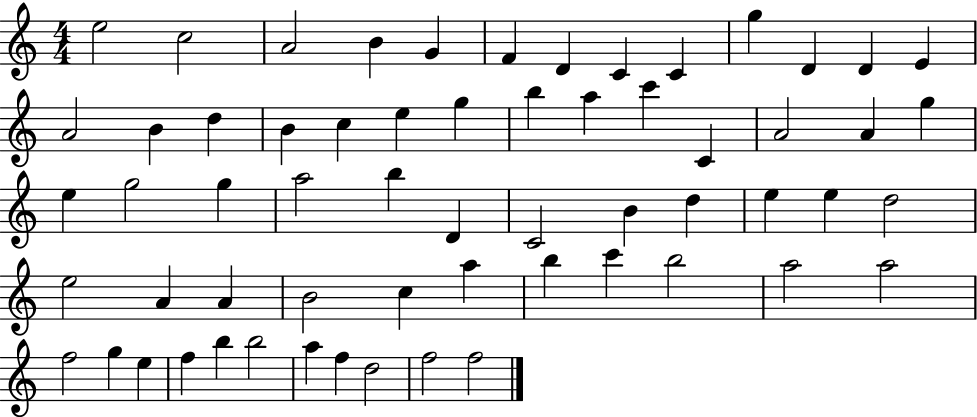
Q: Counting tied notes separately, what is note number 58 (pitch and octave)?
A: F5